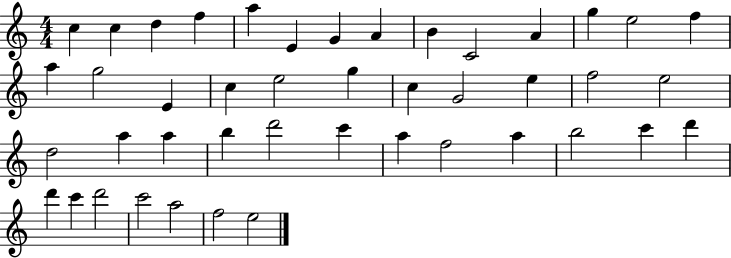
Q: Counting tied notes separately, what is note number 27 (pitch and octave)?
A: A5